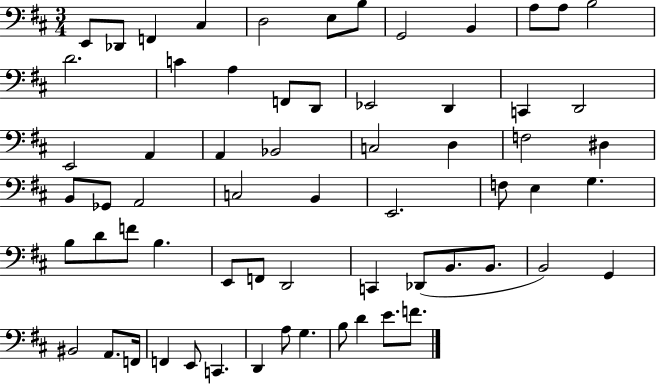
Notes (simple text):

E2/e Db2/e F2/q C#3/q D3/h E3/e B3/e G2/h B2/q A3/e A3/e B3/h D4/h. C4/q A3/q F2/e D2/e Eb2/h D2/q C2/q D2/h E2/h A2/q A2/q Bb2/h C3/h D3/q F3/h D#3/q B2/e Gb2/e A2/h C3/h B2/q E2/h. F3/e E3/q G3/q. B3/e D4/e F4/e B3/q. E2/e F2/e D2/h C2/q Db2/e B2/e. B2/e. B2/h G2/q B#2/h A2/e. F2/s F2/q E2/e C2/q. D2/q A3/e G3/q. B3/e D4/q E4/e. F4/e.